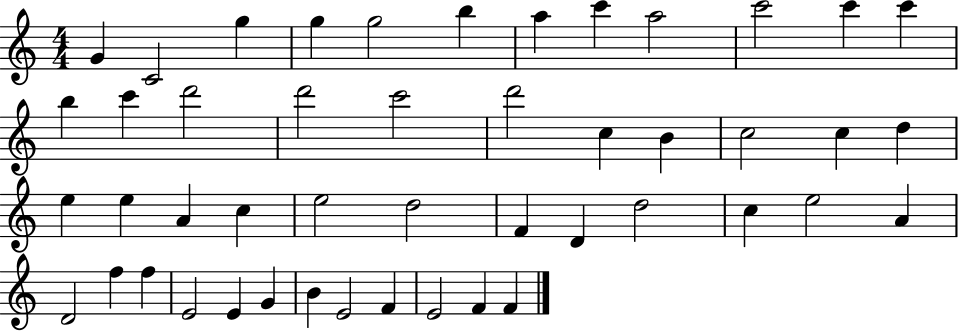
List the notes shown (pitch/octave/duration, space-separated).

G4/q C4/h G5/q G5/q G5/h B5/q A5/q C6/q A5/h C6/h C6/q C6/q B5/q C6/q D6/h D6/h C6/h D6/h C5/q B4/q C5/h C5/q D5/q E5/q E5/q A4/q C5/q E5/h D5/h F4/q D4/q D5/h C5/q E5/h A4/q D4/h F5/q F5/q E4/h E4/q G4/q B4/q E4/h F4/q E4/h F4/q F4/q